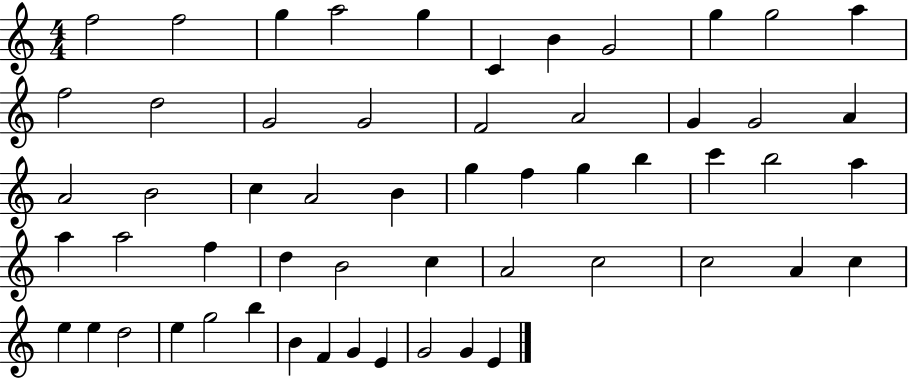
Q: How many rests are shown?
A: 0